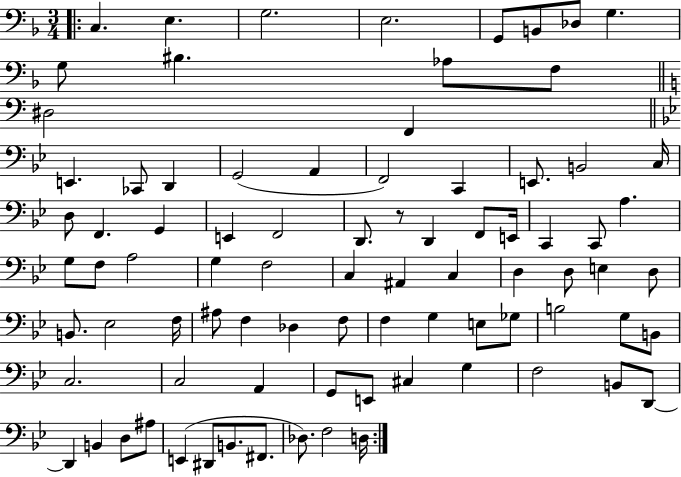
C3/q. E3/q. G3/h. E3/h. G2/e B2/e Db3/e G3/q. G3/e B#3/q. Ab3/e F3/e D#3/h F2/q E2/q. Cb2/e D2/q G2/h A2/q F2/h C2/q E2/e. B2/h C3/s D3/e F2/q. G2/q E2/q F2/h D2/e. R/e D2/q F2/e E2/s C2/q C2/e A3/q. G3/e F3/e A3/h G3/q F3/h C3/q A#2/q C3/q D3/q D3/e E3/q D3/e B2/e. Eb3/h F3/s A#3/e F3/q Db3/q F3/e F3/q G3/q E3/e Gb3/e B3/h G3/e B2/e C3/h. C3/h A2/q G2/e E2/e C#3/q G3/q F3/h B2/e D2/e D2/q B2/q D3/e A#3/e E2/q D#2/e B2/e. F#2/e. Db3/e. F3/h D3/s